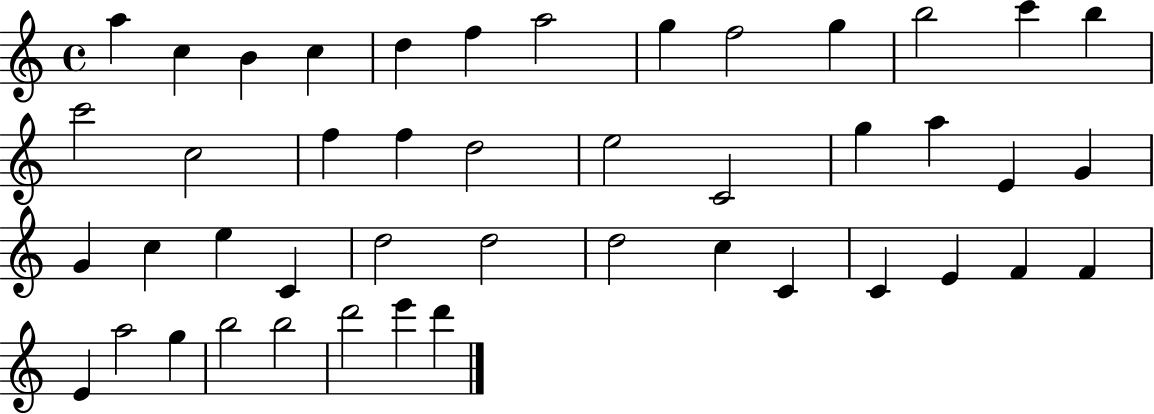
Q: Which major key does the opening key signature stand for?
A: C major